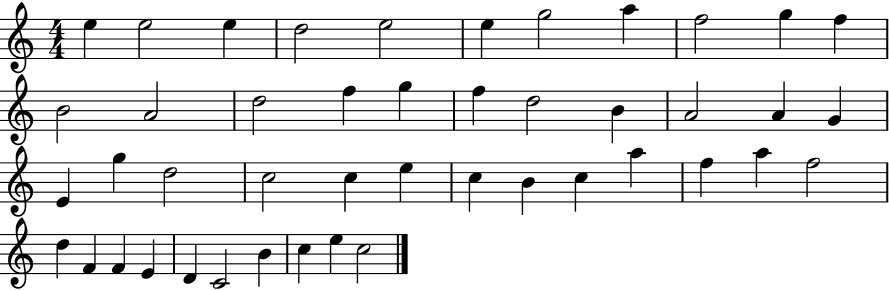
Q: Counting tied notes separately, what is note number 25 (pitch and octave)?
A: D5